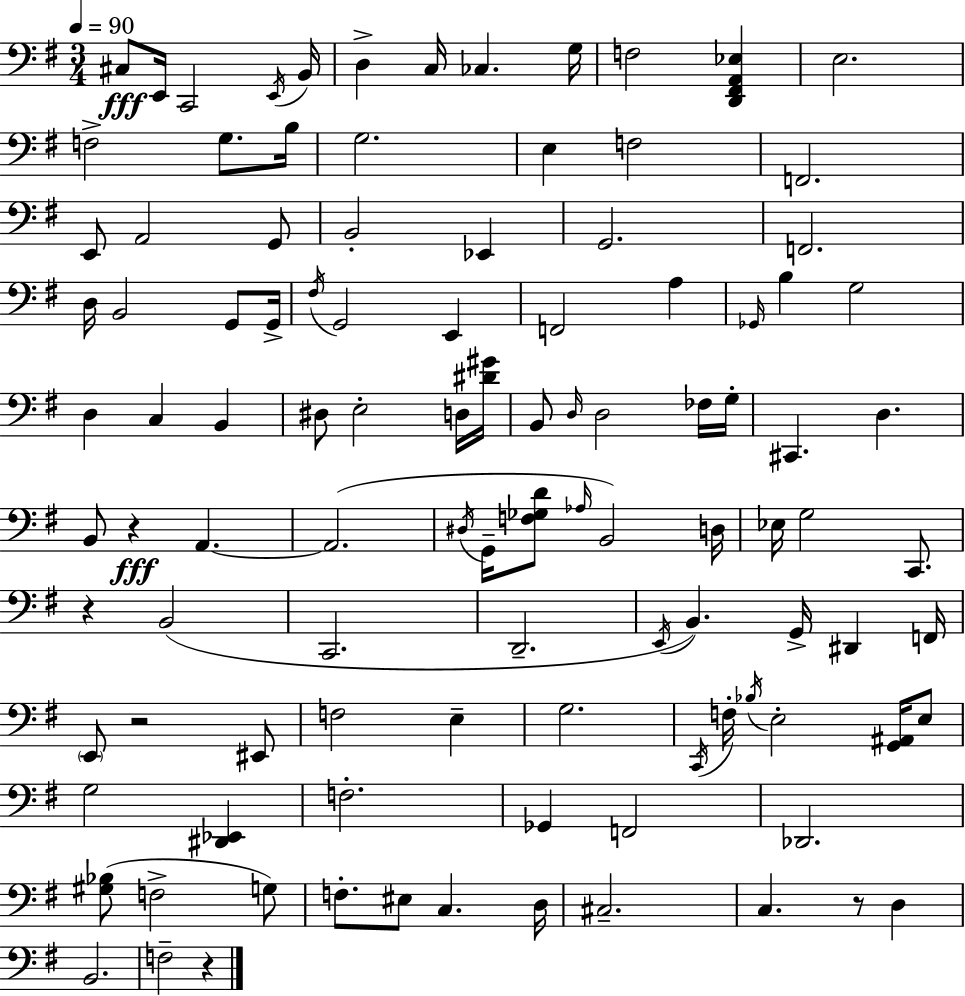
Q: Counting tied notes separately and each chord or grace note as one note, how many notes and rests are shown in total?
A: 106